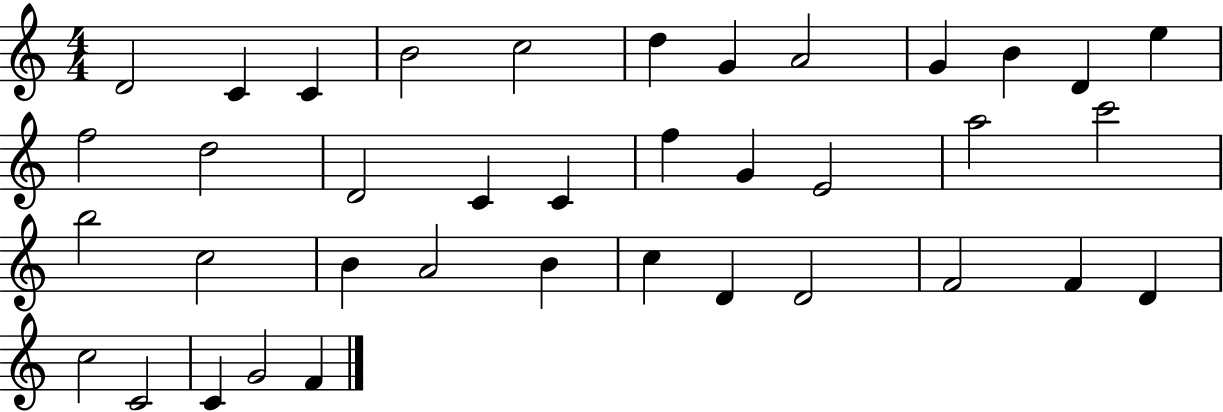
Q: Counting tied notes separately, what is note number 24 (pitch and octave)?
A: C5